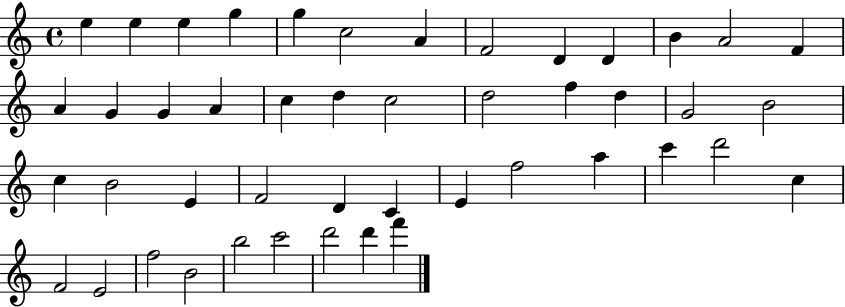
X:1
T:
M:C
L:1/8
K:C
e2 e2 e2 g2 | g2 c4 A2 | F4 D2 D2 | B2 A4 F2 |
A2 G2 G2 A2 | c2 d2 c4 | d4 f2 d2 | G4 B4 |
c2 B4 E2 | F4 D2 C2 | E2 f4 a2 | c'2 d'4 c2 |
F4 E4 | f4 B4 | b4 c'4 | d'4 d'2 f'2 |]